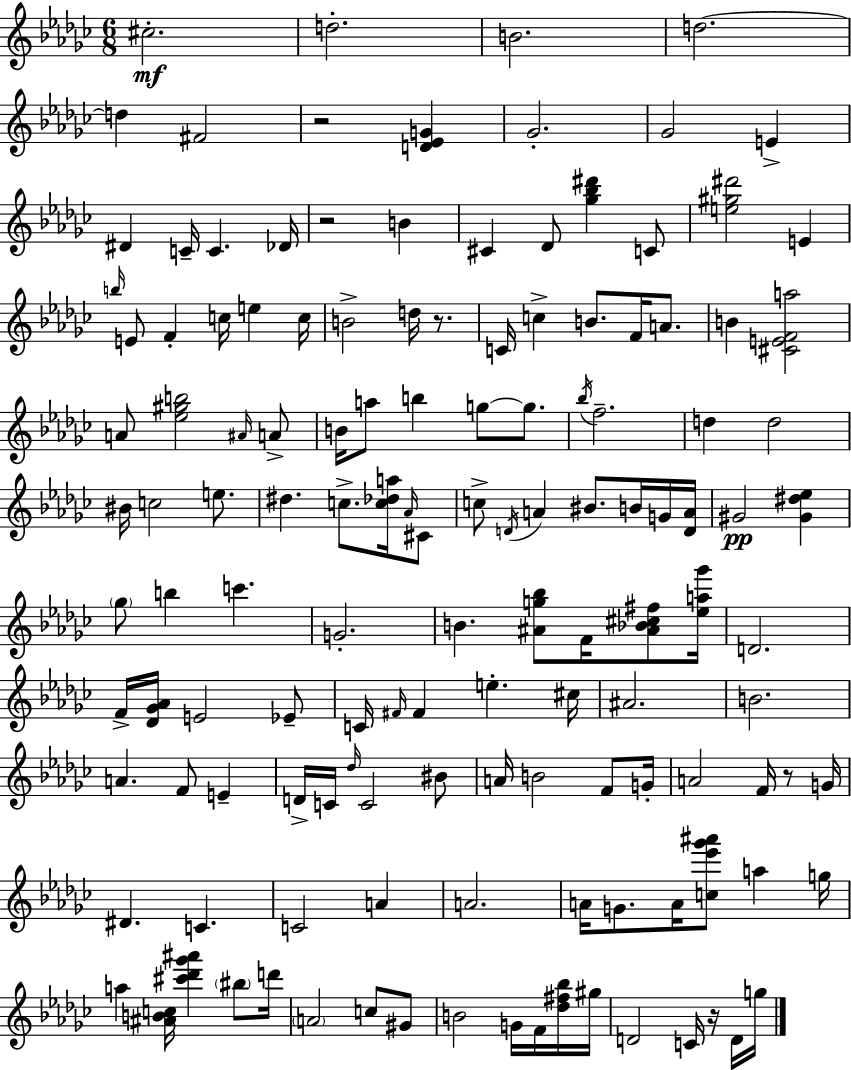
{
  \clef treble
  \numericTimeSignature
  \time 6/8
  \key ees \minor
  cis''2.-.\mf | d''2.-. | b'2. | d''2.~ | \break d''4 fis'2 | r2 <d' ees' g'>4 | ges'2.-. | ges'2 e'4-> | \break dis'4 c'16-- c'4. des'16 | r2 b'4 | cis'4 des'8 <ges'' bes'' dis'''>4 c'8 | <e'' gis'' dis'''>2 e'4 | \break \grace { b''16 } e'8 f'4-. c''16 e''4 c''16 | b'2-> d''16 r8. | c'16 c''4-> b'8. f'16 a'8. | b'4 <cis' e' f' a''>2 | \break a'8 <ees'' gis'' b''>2 \grace { ais'16 } a'8-> | b'16 a''8 b''4 g''8~ g''8. | \acciaccatura { bes''16 } f''2.-- | d''4 d''2 | \break bis'16 c''2 e''8. | dis''4. c''8.-> <c'' des'' a''>16 \grace { aes'16 } cis'8 | c''8-> \acciaccatura { d'16 } a'4 bis'8. b'16 g'16 <d' a'>16 | gis'2\pp <gis' dis'' ees''>4 | \break \parenthesize ges''8 b''4 c'''4. | g'2.-. | b'4. <ais' g'' bes''>8 f'16 <ais' bes' cis'' fis''>8 <ees'' a'' ges'''>16 | d'2. | \break f'16-> <des' ges' aes'>16 e'2 ees'8-- | c'16 \grace { fis'16 } fis'4 e''4.-. cis''16 | ais'2. | b'2. | \break a'4. f'8 e'4-- | d'16-> c'16 \grace { des''16 } c'2 bis'8 | a'16 b'2 f'8 g'16-. | a'2 f'16 r8 g'16 | \break dis'4. c'4. | c'2 a'4 | a'2. | a'16 g'8. a'16 <c'' ees''' ges''' ais'''>8 a''4 g''16 | \break a''4 <ais' b' c''>16 <cis''' des''' ges''' ais'''>4 \parenthesize bis''8 d'''16 | \parenthesize a'2 c''8 gis'8 | b'2 g'16 f'16 <des'' fis'' bes''>16 gis''16 | d'2 c'16 r16 d'16 g''16 | \break \bar "|."
}